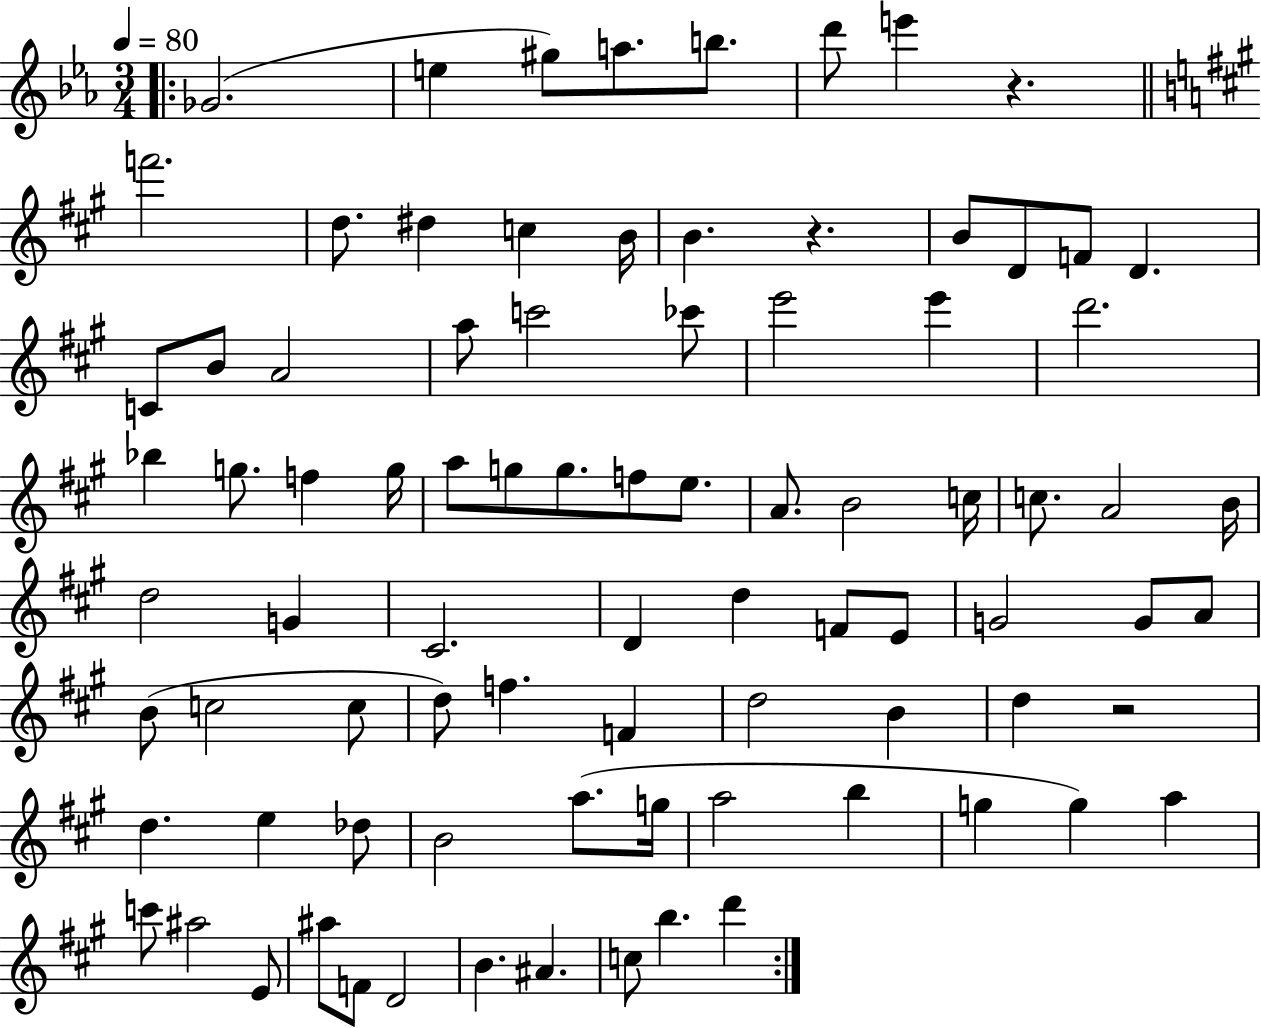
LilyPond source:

{
  \clef treble
  \numericTimeSignature
  \time 3/4
  \key ees \major
  \tempo 4 = 80
  \repeat volta 2 { \bar ".|:" ges'2.( | e''4 gis''8) a''8. b''8. | d'''8 e'''4 r4. | \bar "||" \break \key a \major f'''2. | d''8. dis''4 c''4 b'16 | b'4. r4. | b'8 d'8 f'8 d'4. | \break c'8 b'8 a'2 | a''8 c'''2 ces'''8 | e'''2 e'''4 | d'''2. | \break bes''4 g''8. f''4 g''16 | a''8 g''8 g''8. f''8 e''8. | a'8. b'2 c''16 | c''8. a'2 b'16 | \break d''2 g'4 | cis'2. | d'4 d''4 f'8 e'8 | g'2 g'8 a'8 | \break b'8( c''2 c''8 | d''8) f''4. f'4 | d''2 b'4 | d''4 r2 | \break d''4. e''4 des''8 | b'2 a''8.( g''16 | a''2 b''4 | g''4 g''4) a''4 | \break c'''8 ais''2 e'8 | ais''8 f'8 d'2 | b'4. ais'4. | c''8 b''4. d'''4 | \break }
}